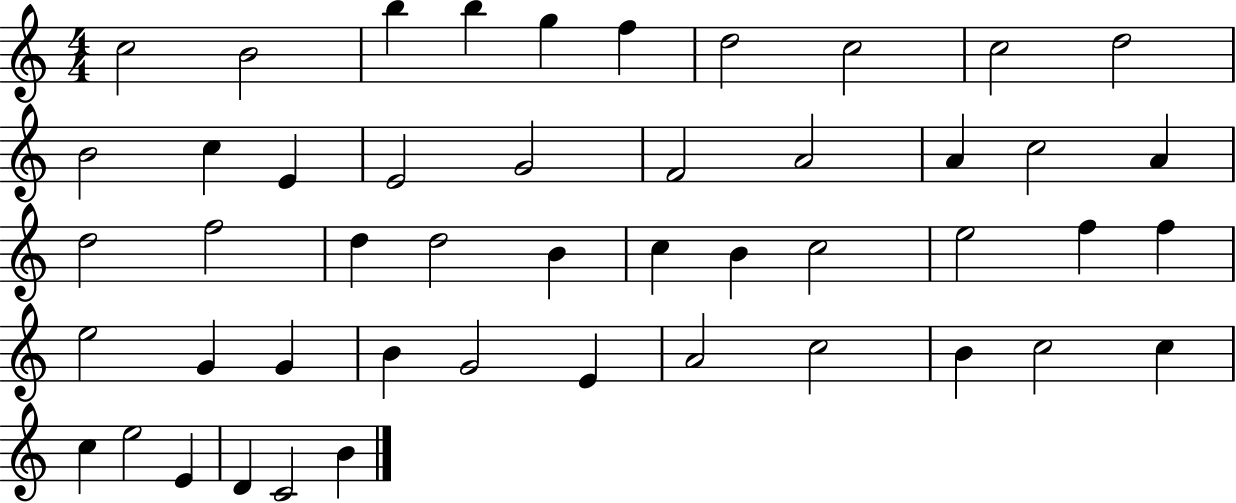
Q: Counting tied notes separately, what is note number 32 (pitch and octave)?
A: E5